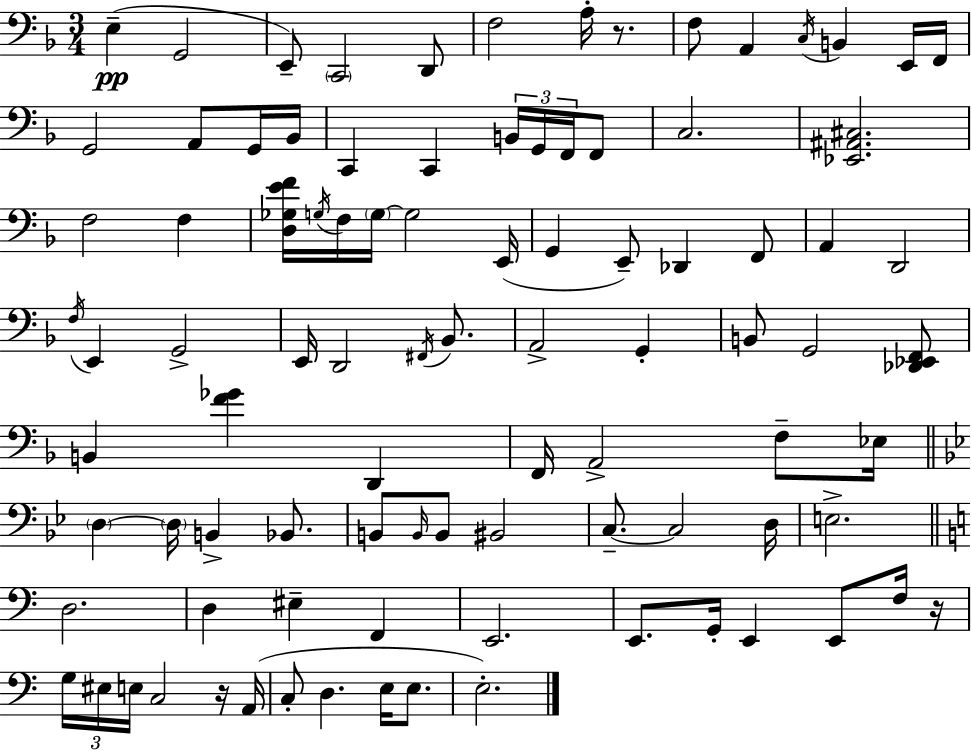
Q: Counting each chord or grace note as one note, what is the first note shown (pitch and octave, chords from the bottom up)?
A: E3